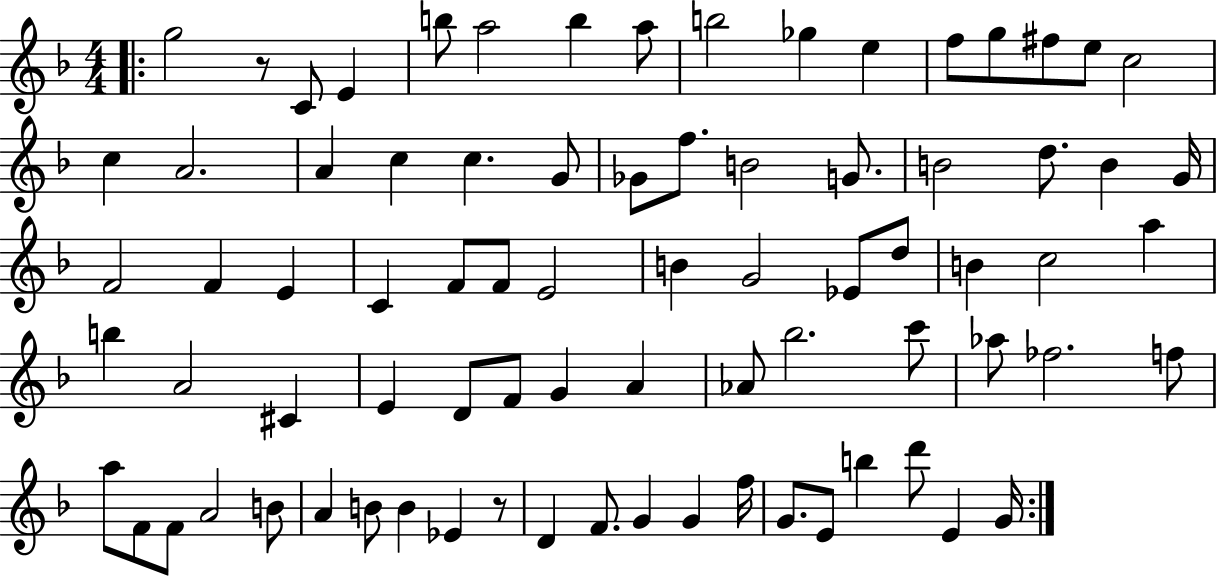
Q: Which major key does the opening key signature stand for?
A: F major